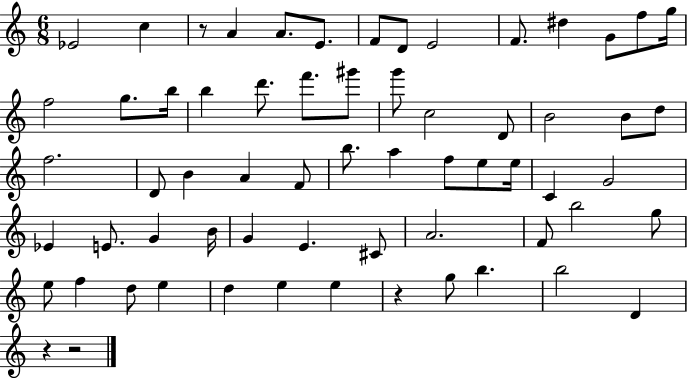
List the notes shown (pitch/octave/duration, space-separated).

Eb4/h C5/q R/e A4/q A4/e. E4/e. F4/e D4/e E4/h F4/e. D#5/q G4/e F5/e G5/s F5/h G5/e. B5/s B5/q D6/e. F6/e. G#6/e G6/e C5/h D4/e B4/h B4/e D5/e F5/h. D4/e B4/q A4/q F4/e B5/e. A5/q F5/e E5/e E5/s C4/q G4/h Eb4/q E4/e. G4/q B4/s G4/q E4/q. C#4/e A4/h. F4/e B5/h G5/e E5/e F5/q D5/e E5/q D5/q E5/q E5/q R/q G5/e B5/q. B5/h D4/q R/q R/h